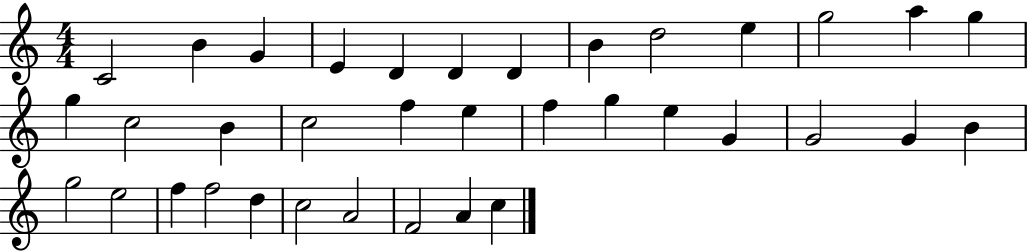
{
  \clef treble
  \numericTimeSignature
  \time 4/4
  \key c \major
  c'2 b'4 g'4 | e'4 d'4 d'4 d'4 | b'4 d''2 e''4 | g''2 a''4 g''4 | \break g''4 c''2 b'4 | c''2 f''4 e''4 | f''4 g''4 e''4 g'4 | g'2 g'4 b'4 | \break g''2 e''2 | f''4 f''2 d''4 | c''2 a'2 | f'2 a'4 c''4 | \break \bar "|."
}